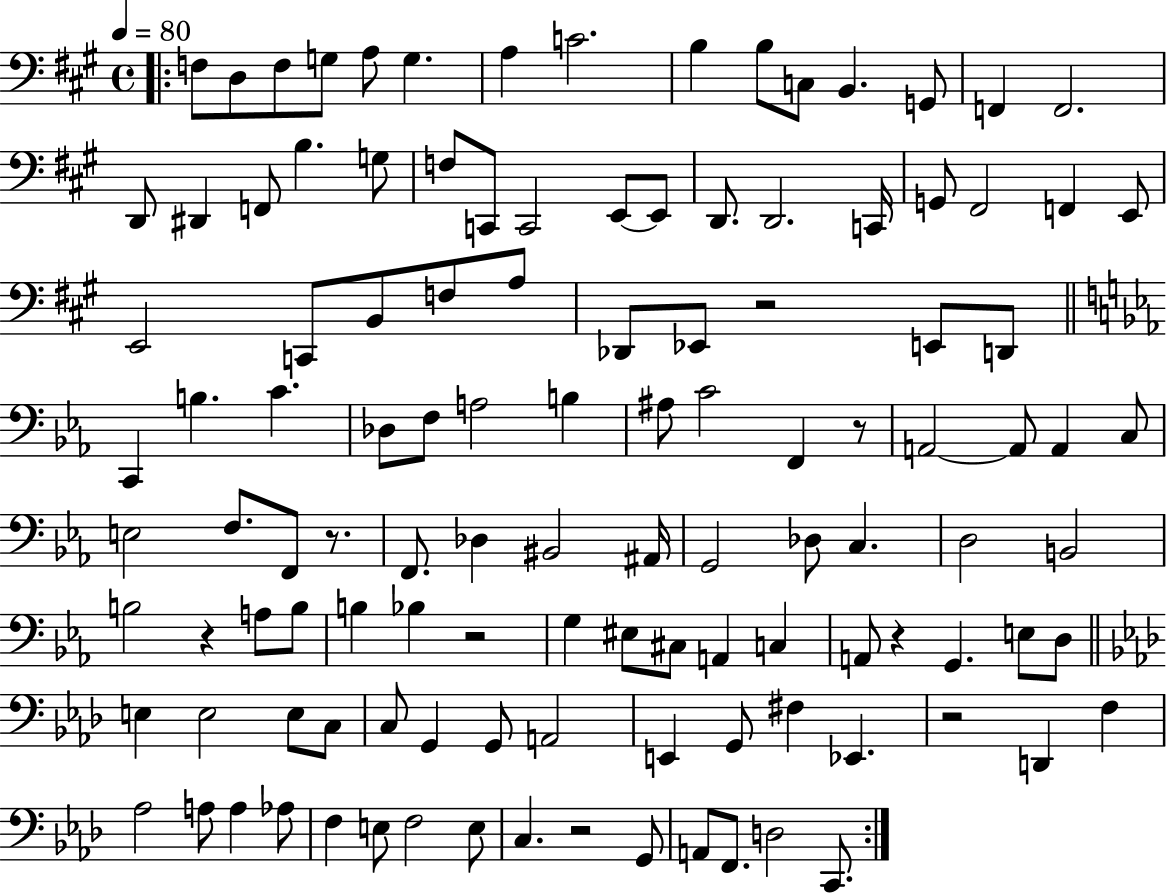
F3/e D3/e F3/e G3/e A3/e G3/q. A3/q C4/h. B3/q B3/e C3/e B2/q. G2/e F2/q F2/h. D2/e D#2/q F2/e B3/q. G3/e F3/e C2/e C2/h E2/e E2/e D2/e. D2/h. C2/s G2/e F#2/h F2/q E2/e E2/h C2/e B2/e F3/e A3/e Db2/e Eb2/e R/h E2/e D2/e C2/q B3/q. C4/q. Db3/e F3/e A3/h B3/q A#3/e C4/h F2/q R/e A2/h A2/e A2/q C3/e E3/h F3/e. F2/e R/e. F2/e. Db3/q B#2/h A#2/s G2/h Db3/e C3/q. D3/h B2/h B3/h R/q A3/e B3/e B3/q Bb3/q R/h G3/q E#3/e C#3/e A2/q C3/q A2/e R/q G2/q. E3/e D3/e E3/q E3/h E3/e C3/e C3/e G2/q G2/e A2/h E2/q G2/e F#3/q Eb2/q. R/h D2/q F3/q Ab3/h A3/e A3/q Ab3/e F3/q E3/e F3/h E3/e C3/q. R/h G2/e A2/e F2/e. D3/h C2/e.